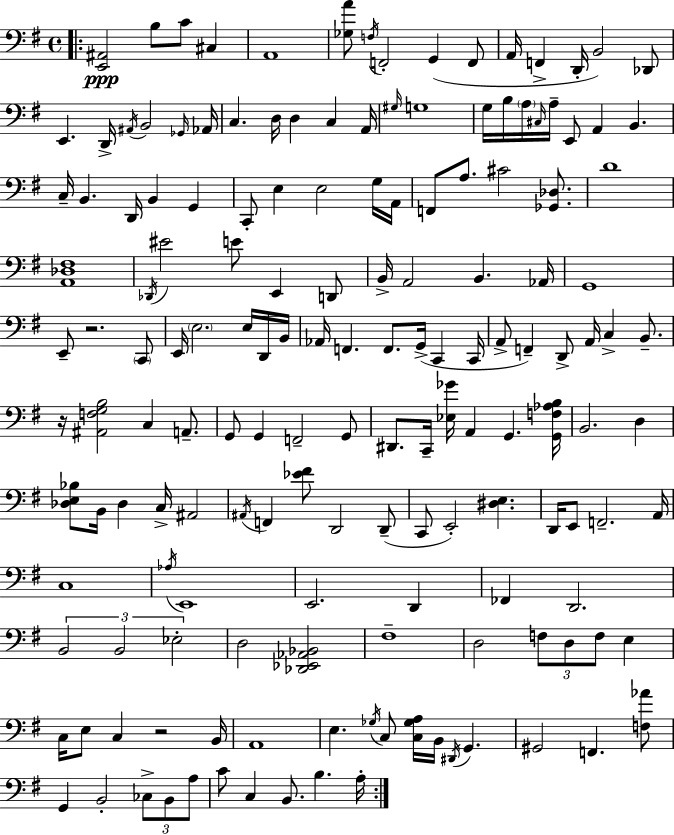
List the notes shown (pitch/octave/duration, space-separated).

[E2,A#2]/h B3/e C4/e C#3/q A2/w [Gb3,A4]/e {F3/s} F2/h G2/q F2/e A2/s F2/q D2/s B2/h Db2/e E2/q. D2/s {A#2/s} B2/h {Gb2/s} Ab2/s C3/q. D3/s D3/q C3/q A2/s {G#3/s} G3/w G3/s B3/s A3/s {C#3/s} A3/s E2/e A2/q B2/q. C3/s B2/q. D2/s B2/q G2/q C2/e E3/q E3/h G3/s A2/s F2/e A3/e. C#4/h [Gb2,Db3]/e. D4/w [A2,Db3,F#3]/w {Db2/s} E#4/h E4/e E2/q D2/e B2/s A2/h B2/q. Ab2/s G2/w E2/e R/h. C2/e E2/s E3/h. E3/s D2/s B2/s Ab2/s F2/q. F2/e. G2/s C2/q C2/s A2/e F2/q D2/e A2/s C3/q B2/e. R/s [A#2,F3,G3,B3]/h C3/q A2/e. G2/e G2/q F2/h G2/e D#2/e. C2/s [Eb3,Gb4]/s A2/q G2/q. [G2,F3,Ab3,B3]/s B2/h. D3/q [Db3,E3,Bb3]/e B2/s Db3/q C3/s A#2/h {A#2/s} F2/q [Eb4,F#4]/e D2/h D2/e C2/e E2/h [D#3,E3]/q. D2/s E2/e F2/h. A2/s C3/w {Ab3/s} E2/w E2/h. D2/q Fb2/q D2/h. 3(B2/h B2/h Eb3/h) D3/h [Db2,Eb2,Ab2,Bb2]/h F#3/w D3/h 3(F3/e D3/e F3/e) E3/q C3/s E3/e C3/q R/h B2/s A2/w E3/q. {Gb3/s} C3/e [C3,Gb3,A3]/s B2/s {D#2/s} G2/q. G#2/h F2/q. [F3,Ab4]/e G2/q B2/h 3(Cb3/e B2/e A3/e) C4/e C3/q B2/e. B3/q. A3/s